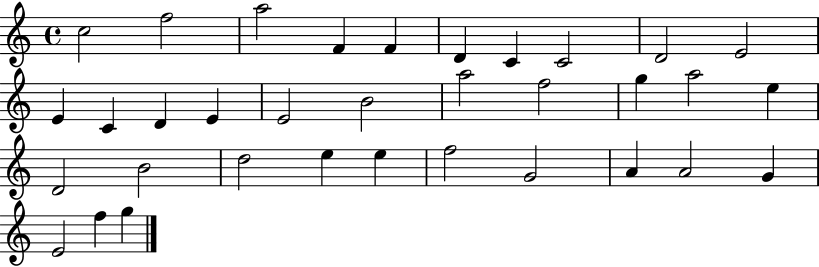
C5/h F5/h A5/h F4/q F4/q D4/q C4/q C4/h D4/h E4/h E4/q C4/q D4/q E4/q E4/h B4/h A5/h F5/h G5/q A5/h E5/q D4/h B4/h D5/h E5/q E5/q F5/h G4/h A4/q A4/h G4/q E4/h F5/q G5/q